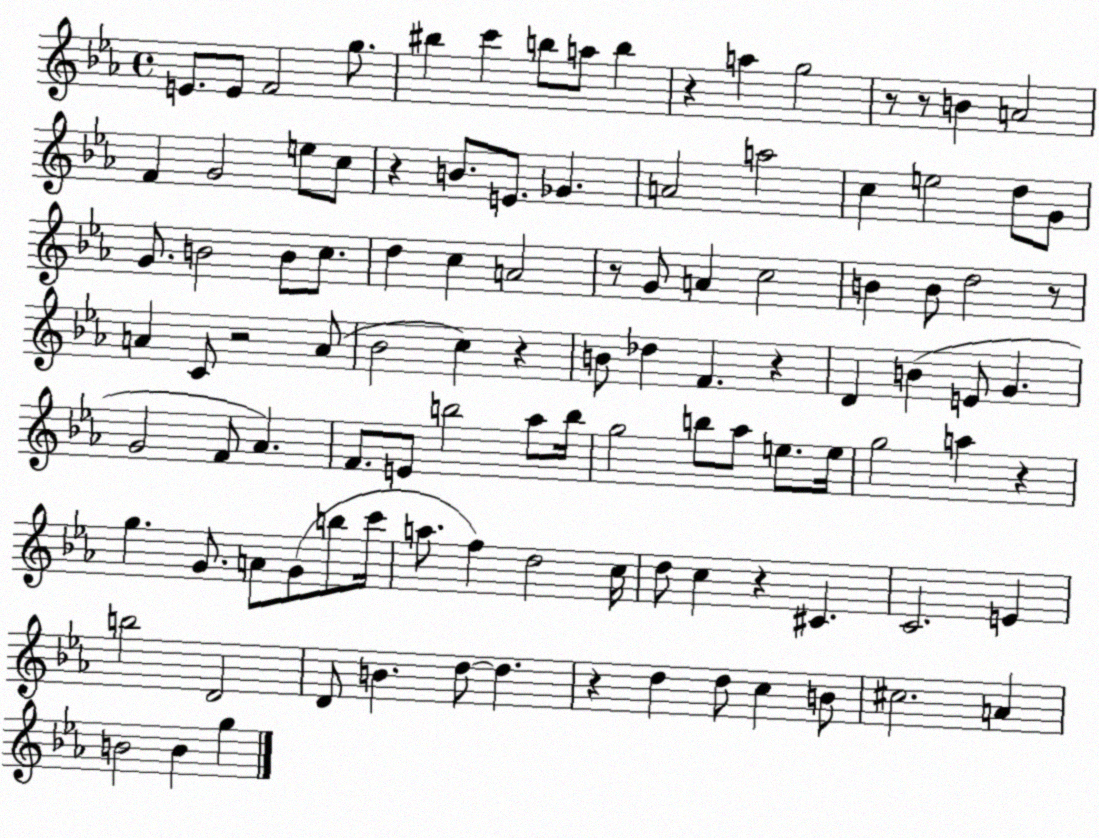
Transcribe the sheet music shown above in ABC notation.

X:1
T:
M:C
L:1/8
K:Eb
=E3/2 =E F4 g3/2 | ^b2 c'2 =b =a =b2 | z2 =a2 g4 | z z =B2 =A4 |
F2 G4 =e c | z2 =B3/2 =E3/2 _G3 | =A4 =a4 | c2 =e4 d G |
G3/2 =B4 =B c3/2 | d2 c2 =A4 | z G =A2 c4 | =B2 =B d4 z |
=A2 C z4 (=A | B4 c2) z2 | =B _d2 F3 z2 | D2 (=B2 =E G3 |
G4 F A3) | F3/2 =E =b4 a =b/2 | g4 =b a =e3/2 =e/2 | g4 =a2 z2 |
g3 G3/2 =A (G =b c'/2 | =a3/2 f2) d4 c/2 | d c2 z2 ^C3 | C6 =E2 |
=b4 D4 | D =B3 d- d3 | z2 d2 d c2 =B | ^c6 =A2 |
=B4 =B2 g2 |]